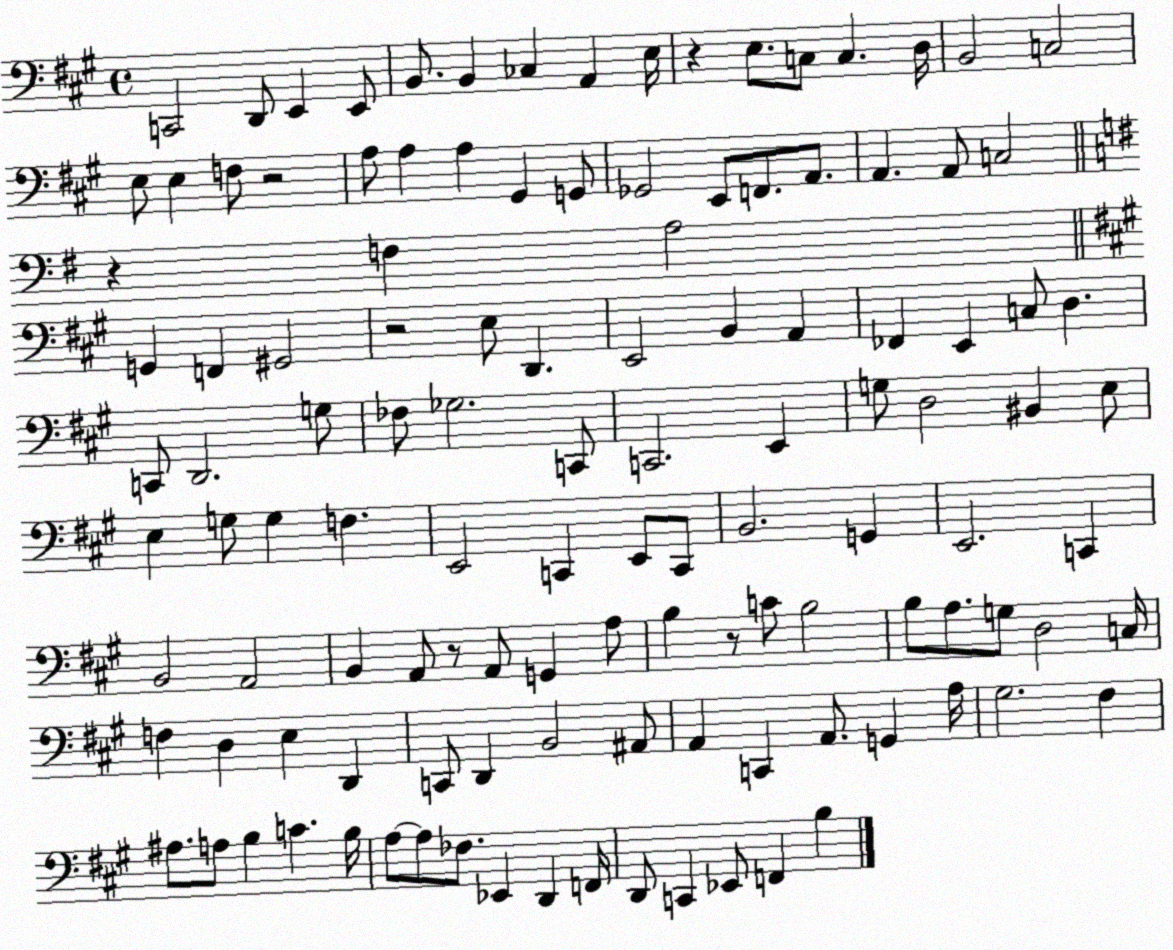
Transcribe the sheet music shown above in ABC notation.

X:1
T:
M:C
L:1/8
K:A clef=bass
=C,,4 D,, E,,2 E,, | B,,3/2 B,,2 _C,2 A,,2 E,/2 | z2 E,3/2 =C, =C,3 D,/2 | B,,4 =C,4 |
E, E,2 =F, z4 | A, A,2 A,2 G,,2 =G,, | _G,,4 E,, =F,,3/2 A,,3/2 | A,,3 A,, =C,4 ||
K:G clef=bass
z2 =F,2 A,4 ||
K:A clef=bass
=G,,2 =F,,2 ^G,,4 | z4 E, D,,3 | E,,4 B,,2 A,,2 | _F,,2 E,,2 =C, D,3 |
=C,, D,,6 =G, | _F, _G,6 =C,, | =C,,6 E,,2 | =G, D,4 ^B,,2 E, |
E,2 =G, =G,2 =F,3 | E,,4 =C,,2 E,, =C,, | B,,6 =G,,2 | E,,6 =C,,2 |
B,,4 A,,4 | B,,2 A,, z A,, =G,,2 A, | B,2 z =C B,4 | B, A,3/2 =G, D,4 =C,/2 |
=F,2 D,2 E,2 D,,2 | =C,, D,,2 B,,4 ^A,, | A,,2 =C,,2 A,,3/2 =G,,2 A,/2 | G,6 F,2 |
^A,3/2 =A, B,2 =C3 B,/2 | A,- A, _F,3/2 _E,,2 D,,2 =F,,/2 | D,, =C,,2 _E,, =F,,2 B,2 |]